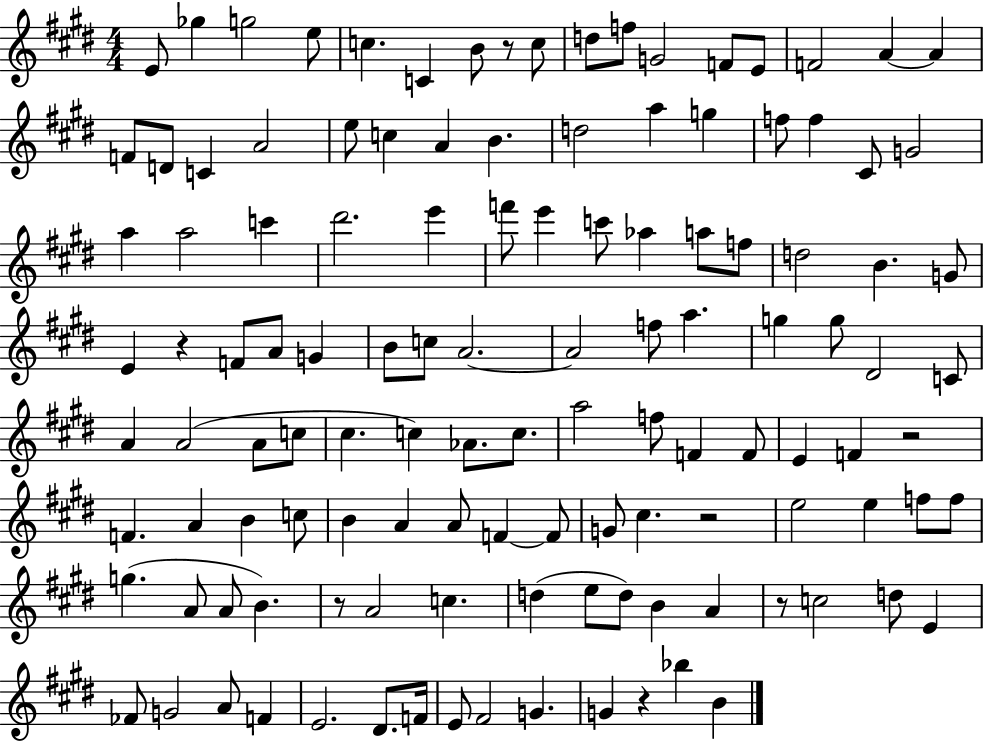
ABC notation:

X:1
T:
M:4/4
L:1/8
K:E
E _g2 =g4 e | =c3 =C2 B z =c | =d =f =G4 =F E | =F4 A2- A2 |
=F =D =C2 A4 | e =c2 A2 B3 | =d4 a2 =g2 | =f =f2 C =G4 |
a2 a4 =c'2 | d'6 e'2 | =f' e'2 =c' _a2 =a =f | =d4 B3 =G |
E2 z2 =F A =G2 | B =c A6- | A4 =f a3 | =g2 =g D4 =C |
A2 (A4 A =c | c3 =c2) _A3/2 =c3/2 | a4 =f =F2 =F | E2 =F2 z4 |
=F3 A2 B2 =c | B2 A2 A =F2- =F | =G c3 z4 | e4 e2 =f =f |
(=g3 A A B3) | z A4 =c3 | (=d2 e =d) B2 A2 | z =c4 =d E2 |
_F =G4 A =F2 | E6 D3/2 =F/2 | E F4 =G3 | =G2 z2 _b2 =B2 |]